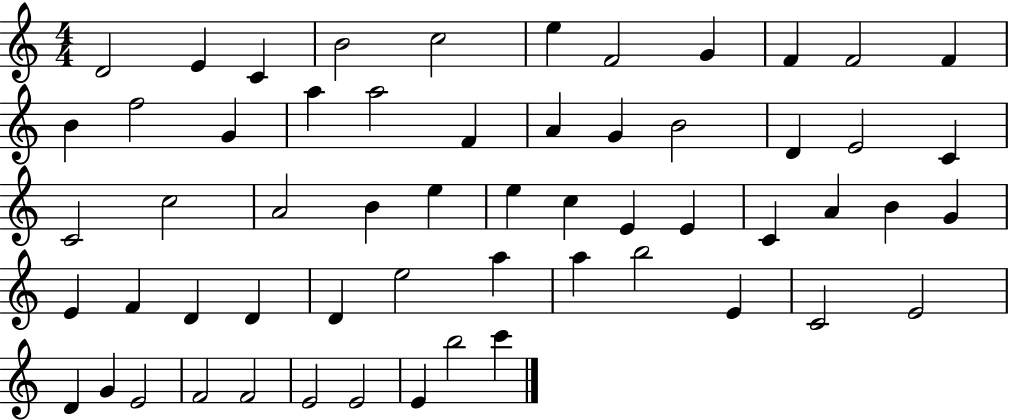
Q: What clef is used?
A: treble